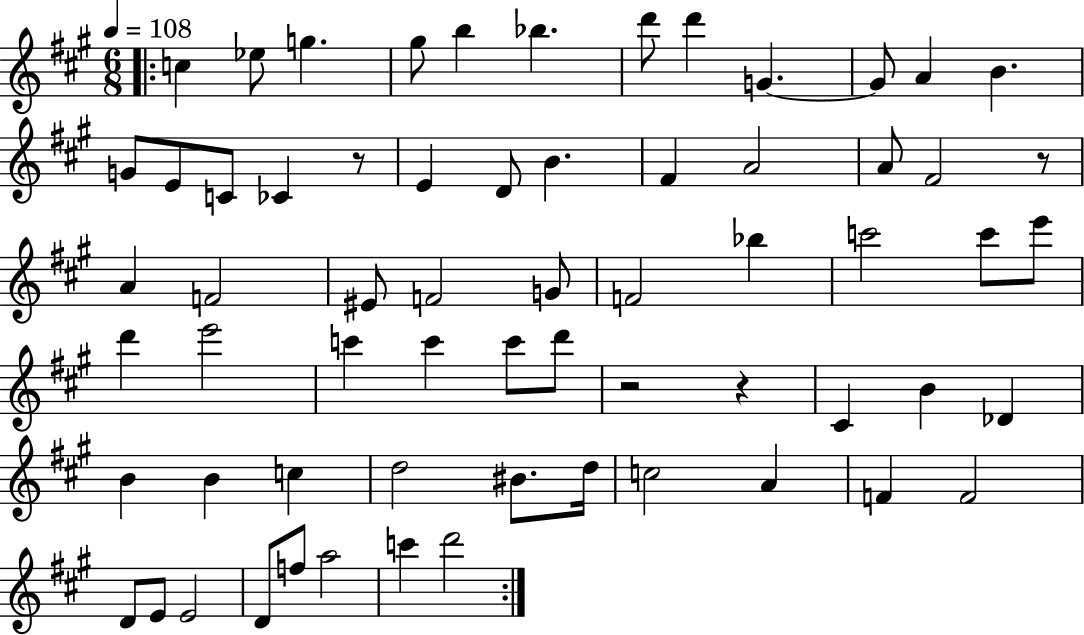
C5/q Eb5/e G5/q. G#5/e B5/q Bb5/q. D6/e D6/q G4/q. G4/e A4/q B4/q. G4/e E4/e C4/e Cb4/q R/e E4/q D4/e B4/q. F#4/q A4/h A4/e F#4/h R/e A4/q F4/h E#4/e F4/h G4/e F4/h Bb5/q C6/h C6/e E6/e D6/q E6/h C6/q C6/q C6/e D6/e R/h R/q C#4/q B4/q Db4/q B4/q B4/q C5/q D5/h B#4/e. D5/s C5/h A4/q F4/q F4/h D4/e E4/e E4/h D4/e F5/e A5/h C6/q D6/h